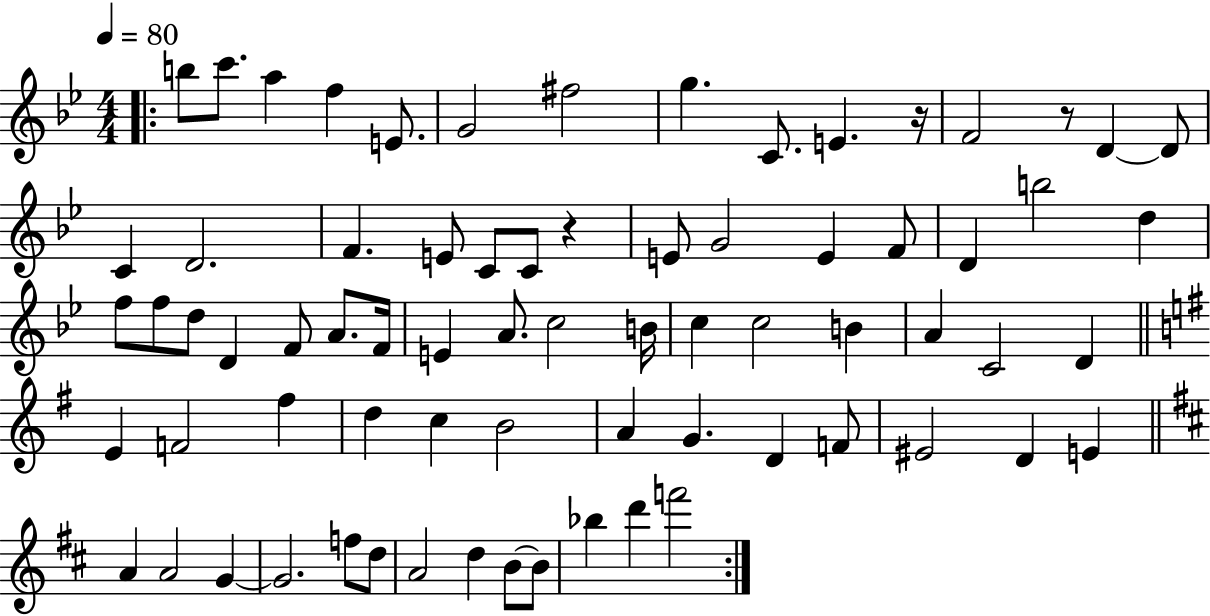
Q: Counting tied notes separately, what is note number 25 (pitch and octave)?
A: B5